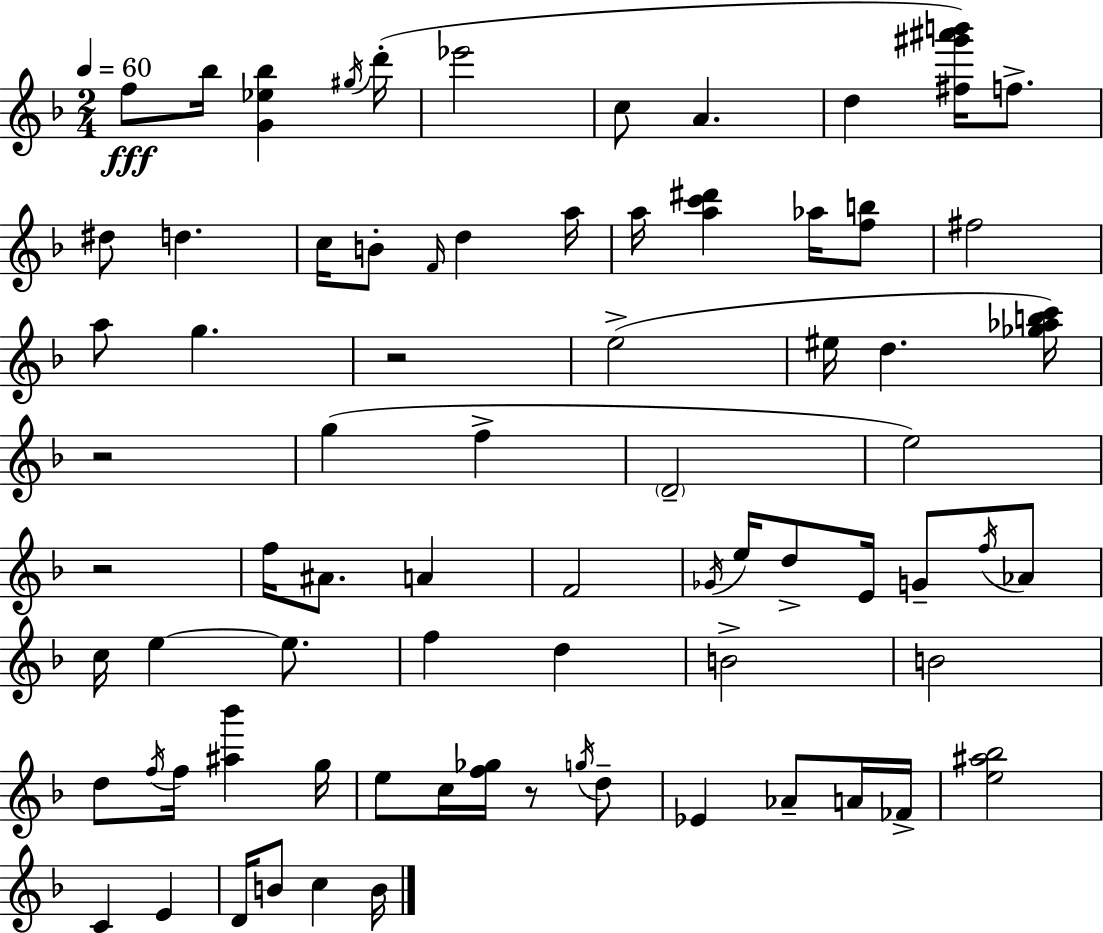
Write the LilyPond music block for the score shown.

{
  \clef treble
  \numericTimeSignature
  \time 2/4
  \key f \major
  \tempo 4 = 60
  f''8\fff bes''16 <g' ees'' bes''>4 \acciaccatura { gis''16 } d'''16-.( | ees'''2 | c''8 a'4. | d''4 <fis'' gis''' ais''' b'''>16) f''8.-> | \break dis''8 d''4. | c''16 b'8-. \grace { f'16 } d''4 a''16 | a''16 <a'' c''' dis'''>4 aes''16 <f'' b''>8 | fis''2 | \break a''8 g''4. | r2 | e''2->( | eis''16 d''4. <ges'' aes'' b'' c'''>16) | \break r2 | g''4( f''4-> | \parenthesize d'2-- | e''2) | \break r2 | f''16 ais'8. a'4 | f'2 | \acciaccatura { ges'16 } e''16 d''8-> e'16 g'8-- \acciaccatura { f''16 } aes'8 | \break c''16 e''4~ e''8. | f''4 d''4 | b'2-> | b'2 | \break d''8 \acciaccatura { f''16 } f''16 <ais'' bes'''>4 g''16 | e''8 c''16 <f'' ges''>16 r8 \acciaccatura { g''16 } d''8-- | ees'4 aes'8-- a'16 fes'16-> | <e'' ais'' bes''>2 | \break c'4 e'4 | d'16 b'8 c''4 b'16 | \bar "|."
}